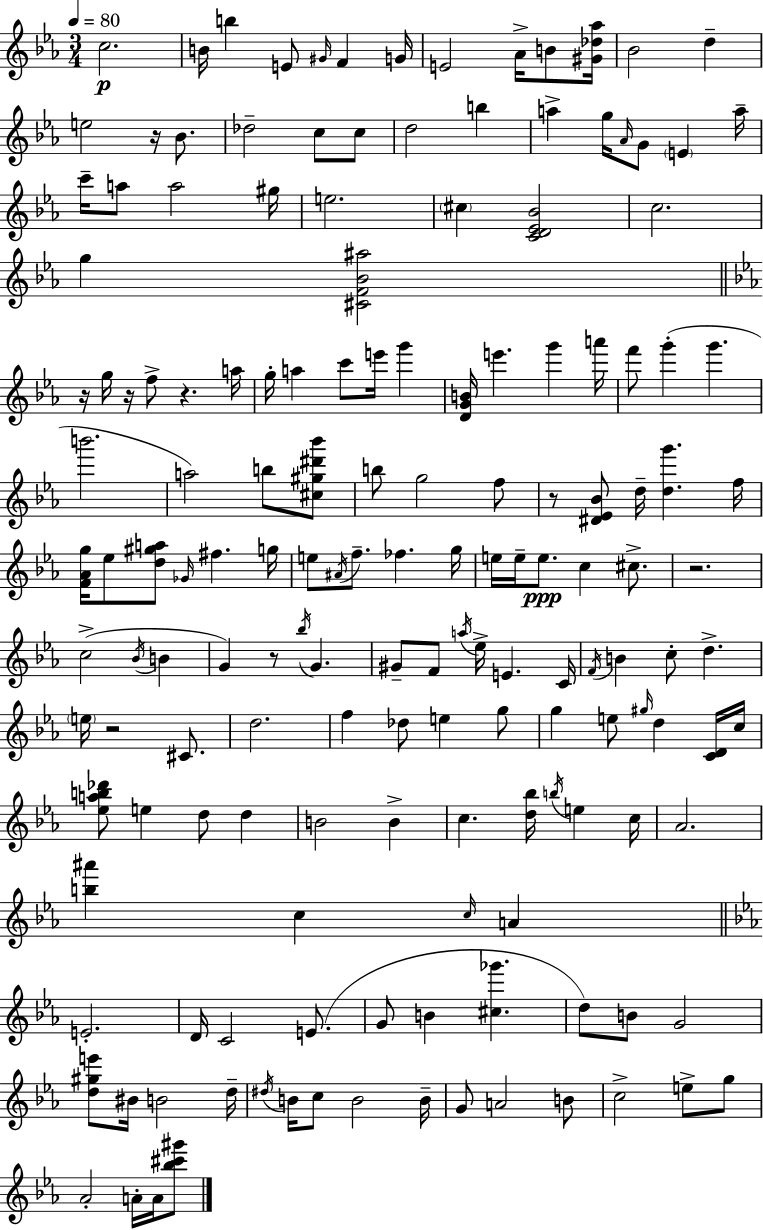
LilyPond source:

{
  \clef treble
  \numericTimeSignature
  \time 3/4
  \key c \minor
  \tempo 4 = 80
  c''2.\p | b'16 b''4 e'8 \grace { gis'16 } f'4 g'16 | e'2 aes'16-> b'8 <gis' des'' aes''>16 | bes'2 d''4-- | \break e''2 r16 bes'8. | des''2-- c''8 c''8 | d''2 b''4 | a''4-> g''16 \grace { aes'16 } g'8 \parenthesize e'4 a''16-- | \break c'''16-- a''8 a''2 gis''16 | e''2. | \parenthesize cis''4 <c' d' ees' bes'>2 | c''2. | \break g''4 <cis' f' bes' ais''>2 | \bar "||" \break \key ees \major r16 g''16 r16 f''8-> r4. a''16 | g''16-. a''4 c'''8 e'''16 g'''4 | <d' g' b'>16 e'''4. g'''4 a'''16 | f'''8 g'''4-.( g'''4. | \break b'''2. | a''2) b''8 <cis'' gis'' dis''' bes'''>8 | b''8 g''2 f''8 | r8 <dis' ees' bes'>8 d''16-- <d'' g'''>4. f''16 | \break <f' aes' g''>16 ees''8 <d'' gis'' a''>8 \grace { ges'16 } fis''4. g''16 | e''8 \acciaccatura { ais'16 } f''8.-- fes''4. g''16 | e''16 e''16-- e''8.\ppp c''4 cis''8.-> | r2. | \break c''2->( \acciaccatura { bes'16 } b'4 | g'4) r8 \acciaccatura { bes''16 } g'4. | gis'8-- f'8 \acciaccatura { a''16 } ees''16-> e'4. c'16 | \acciaccatura { f'16 } b'4 c''8-. d''4.-> | \break \parenthesize e''16 r2 cis'8. | d''2. | f''4 des''8 e''4 g''8 | g''4 e''8 \grace { gis''16 } d''4 <c' d'>16 c''16 | \break <ees'' a'' b'' des'''>8 e''4 d''8 d''4 | b'2 b'4-> | c''4. <d'' bes''>16 \acciaccatura { b''16 } e''4 c''16 | aes'2. | \break <b'' ais'''>4 c''4 \grace { c''16 } a'4 | \bar "||" \break \key ees \major e'2.-. | d'16 c'2 e'8.( | g'8 b'4 <cis'' ges'''>4. | d''8) b'8 g'2 | \break <d'' gis'' e'''>8 bis'16 b'2 d''16-- | \acciaccatura { dis''16 } b'16 c''8 b'2 b'16-- | g'8 a'2 b'8 | c''2-> e''8-> g''8 | \break aes'2-. a'16-. a'16 <bes'' cis''' gis'''>8 | \bar "|."
}